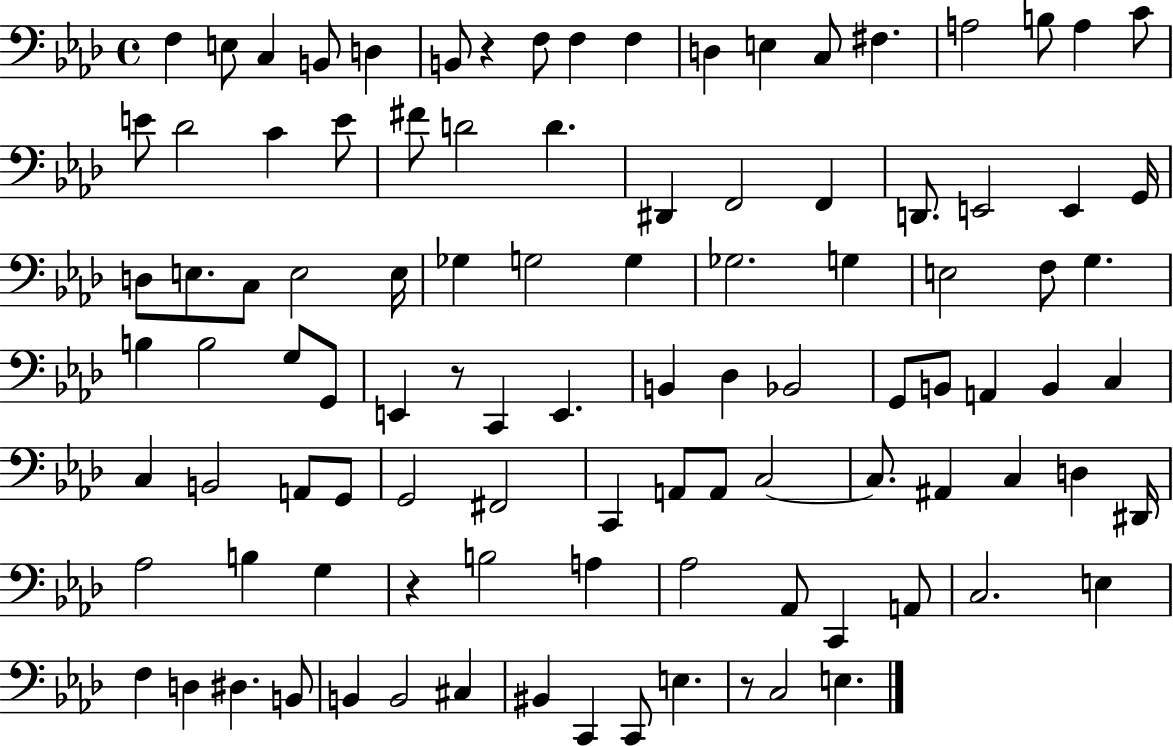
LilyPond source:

{
  \clef bass
  \time 4/4
  \defaultTimeSignature
  \key aes \major
  f4 e8 c4 b,8 d4 | b,8 r4 f8 f4 f4 | d4 e4 c8 fis4. | a2 b8 a4 c'8 | \break e'8 des'2 c'4 e'8 | fis'8 d'2 d'4. | dis,4 f,2 f,4 | d,8. e,2 e,4 g,16 | \break d8 e8. c8 e2 e16 | ges4 g2 g4 | ges2. g4 | e2 f8 g4. | \break b4 b2 g8 g,8 | e,4 r8 c,4 e,4. | b,4 des4 bes,2 | g,8 b,8 a,4 b,4 c4 | \break c4 b,2 a,8 g,8 | g,2 fis,2 | c,4 a,8 a,8 c2~ | c8. ais,4 c4 d4 dis,16 | \break aes2 b4 g4 | r4 b2 a4 | aes2 aes,8 c,4 a,8 | c2. e4 | \break f4 d4 dis4. b,8 | b,4 b,2 cis4 | bis,4 c,4 c,8 e4. | r8 c2 e4. | \break \bar "|."
}